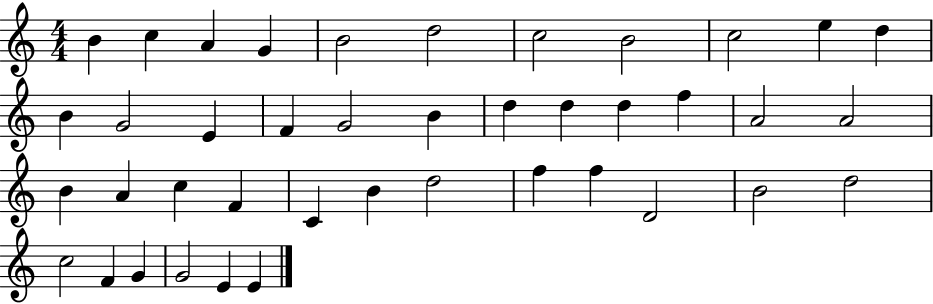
{
  \clef treble
  \numericTimeSignature
  \time 4/4
  \key c \major
  b'4 c''4 a'4 g'4 | b'2 d''2 | c''2 b'2 | c''2 e''4 d''4 | \break b'4 g'2 e'4 | f'4 g'2 b'4 | d''4 d''4 d''4 f''4 | a'2 a'2 | \break b'4 a'4 c''4 f'4 | c'4 b'4 d''2 | f''4 f''4 d'2 | b'2 d''2 | \break c''2 f'4 g'4 | g'2 e'4 e'4 | \bar "|."
}